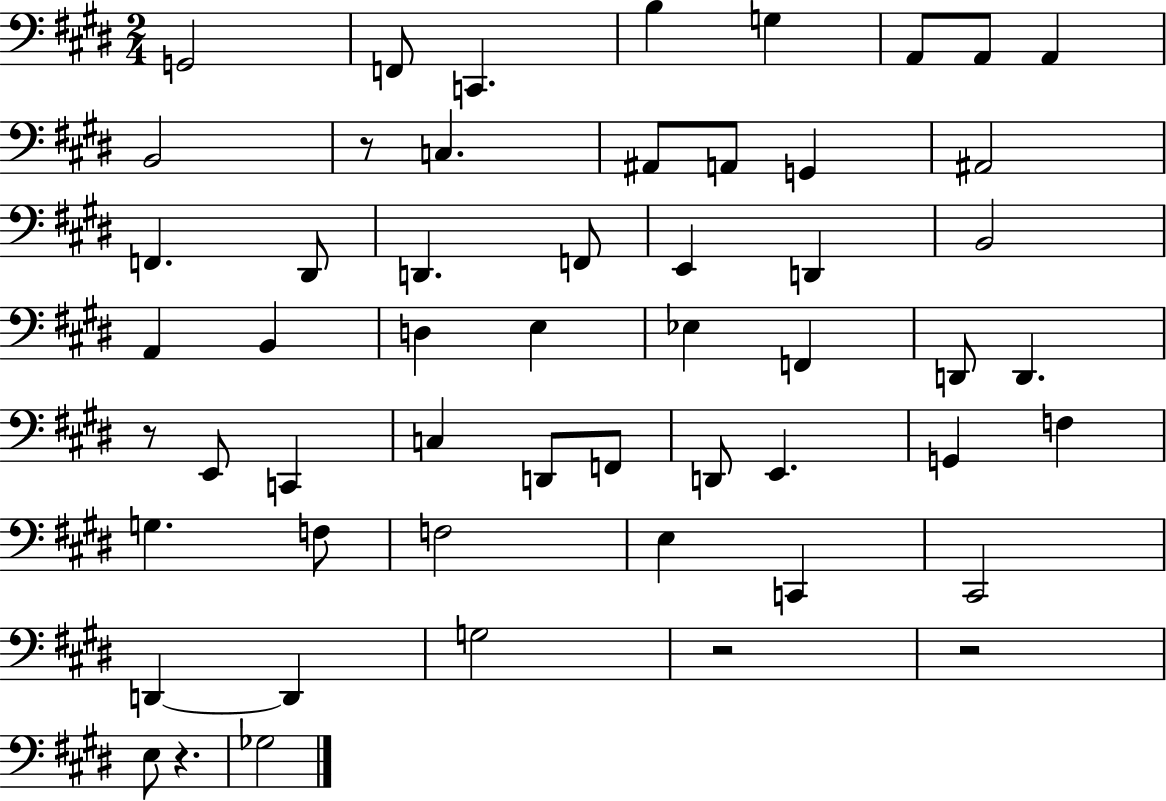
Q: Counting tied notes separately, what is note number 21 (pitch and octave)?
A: B2